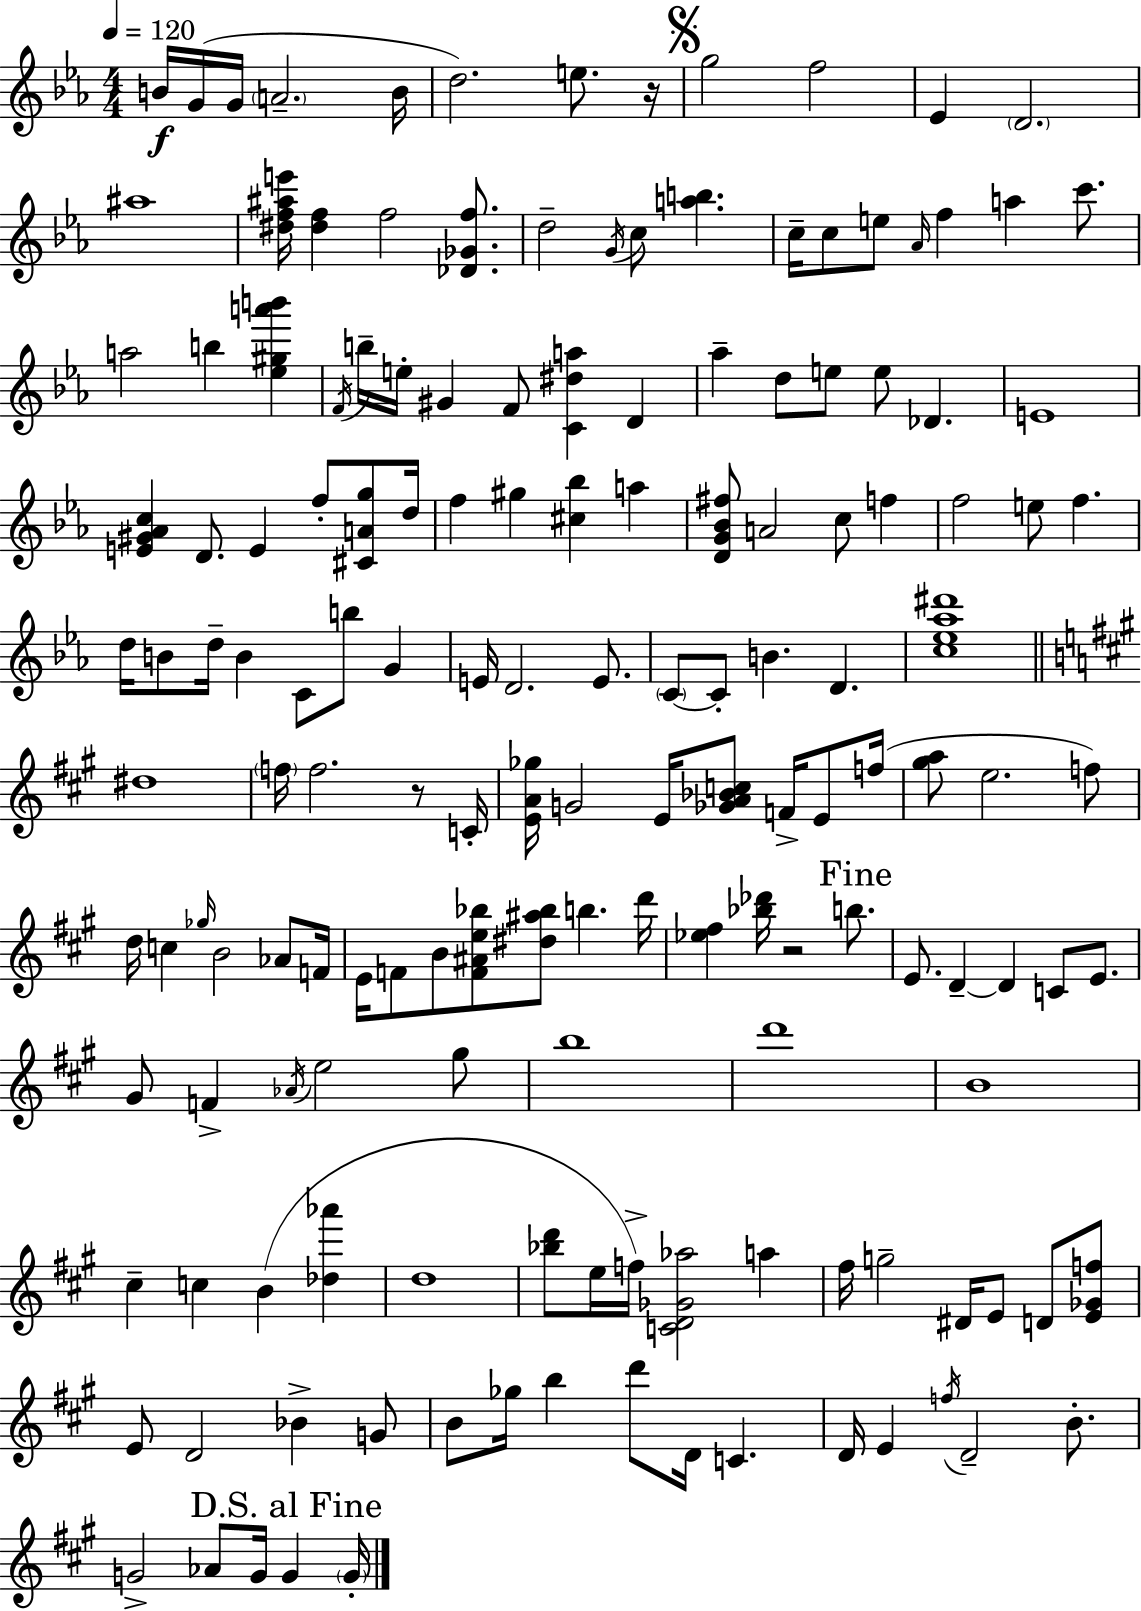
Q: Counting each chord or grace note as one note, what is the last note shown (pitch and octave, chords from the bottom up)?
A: G4